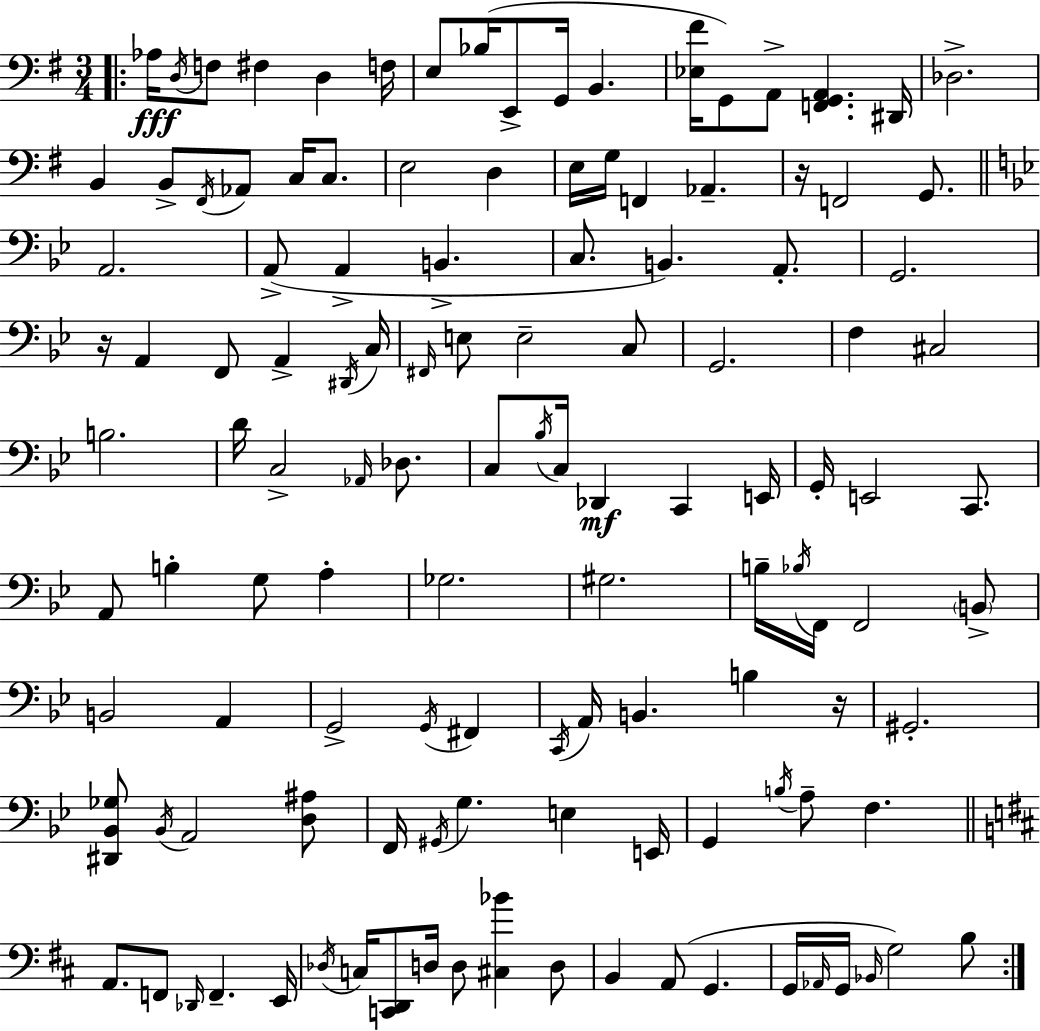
Ab3/s {D3/s} F3/e F#3/q D3/q F3/s E3/e Bb3/s E2/e G2/s B2/q. [Eb3,F#4]/s G2/e A2/e [F2,G2,A2]/q. D#2/s Db3/h. B2/q B2/e {F#2/s} Ab2/e C3/s C3/e. E3/h D3/q E3/s G3/s F2/q Ab2/q. R/s F2/h G2/e. A2/h. A2/e A2/q B2/q. C3/e. B2/q. A2/e. G2/h. R/s A2/q F2/e A2/q {D#2/s} C3/s {F#2/s} E3/e E3/h C3/e G2/h. F3/q C#3/h B3/h. D4/s C3/h {Ab2/s} Db3/e. C3/e {Bb3/s} C3/s Db2/q C2/q E2/s G2/s E2/h C2/e. A2/e B3/q G3/e A3/q Gb3/h. G#3/h. B3/s {Bb3/s} F2/s F2/h B2/e B2/h A2/q G2/h {G2/s} F#2/q {C2/s} A2/s B2/q. B3/q R/s G#2/h. [D#2,Bb2,Gb3]/e {Bb2/s} A2/h [D3,A#3]/e F2/s {G#2/s} G3/q. E3/q E2/s G2/q {B3/s} A3/e F3/q. A2/e. F2/e {Db2/s} F2/q. E2/s {Db3/s} C3/s [C2,D2]/e D3/s D3/e [C#3,Bb4]/q D3/e B2/q A2/e G2/q. G2/s {Ab2/s} G2/s {Bb2/s} G3/h B3/e